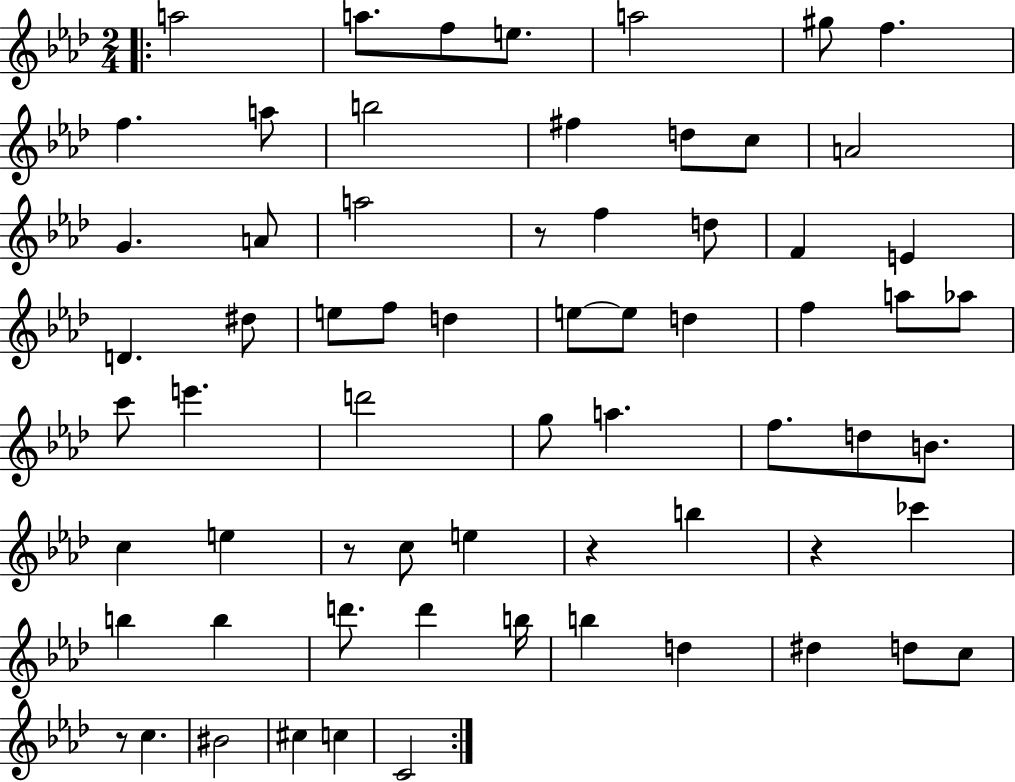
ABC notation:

X:1
T:
M:2/4
L:1/8
K:Ab
|: =a4 | =a3/2 f =e3/2 | =a4 | ^g f3 |
f3 =a | =b4 | ^f2 =d c | =A4 |
G3 =A | =a4 | z f2 =d | F2 =E2 |
=D3 ^d | =e f =d2 | =e- =e =d2 | f2 =a _a |
c' =e'3 | =d'4 | g =a3 | f3/2 =d =B3/2 |
c2 =e2 | z c =e2 | z2 =b2 | z2 _c'2 |
=b2 =b2 | =d'3/2 =d'2 =b/2 | =b2 =d2 | ^d2 =d c |
z c3 | ^B4 | ^c2 =c2 | C4 :|